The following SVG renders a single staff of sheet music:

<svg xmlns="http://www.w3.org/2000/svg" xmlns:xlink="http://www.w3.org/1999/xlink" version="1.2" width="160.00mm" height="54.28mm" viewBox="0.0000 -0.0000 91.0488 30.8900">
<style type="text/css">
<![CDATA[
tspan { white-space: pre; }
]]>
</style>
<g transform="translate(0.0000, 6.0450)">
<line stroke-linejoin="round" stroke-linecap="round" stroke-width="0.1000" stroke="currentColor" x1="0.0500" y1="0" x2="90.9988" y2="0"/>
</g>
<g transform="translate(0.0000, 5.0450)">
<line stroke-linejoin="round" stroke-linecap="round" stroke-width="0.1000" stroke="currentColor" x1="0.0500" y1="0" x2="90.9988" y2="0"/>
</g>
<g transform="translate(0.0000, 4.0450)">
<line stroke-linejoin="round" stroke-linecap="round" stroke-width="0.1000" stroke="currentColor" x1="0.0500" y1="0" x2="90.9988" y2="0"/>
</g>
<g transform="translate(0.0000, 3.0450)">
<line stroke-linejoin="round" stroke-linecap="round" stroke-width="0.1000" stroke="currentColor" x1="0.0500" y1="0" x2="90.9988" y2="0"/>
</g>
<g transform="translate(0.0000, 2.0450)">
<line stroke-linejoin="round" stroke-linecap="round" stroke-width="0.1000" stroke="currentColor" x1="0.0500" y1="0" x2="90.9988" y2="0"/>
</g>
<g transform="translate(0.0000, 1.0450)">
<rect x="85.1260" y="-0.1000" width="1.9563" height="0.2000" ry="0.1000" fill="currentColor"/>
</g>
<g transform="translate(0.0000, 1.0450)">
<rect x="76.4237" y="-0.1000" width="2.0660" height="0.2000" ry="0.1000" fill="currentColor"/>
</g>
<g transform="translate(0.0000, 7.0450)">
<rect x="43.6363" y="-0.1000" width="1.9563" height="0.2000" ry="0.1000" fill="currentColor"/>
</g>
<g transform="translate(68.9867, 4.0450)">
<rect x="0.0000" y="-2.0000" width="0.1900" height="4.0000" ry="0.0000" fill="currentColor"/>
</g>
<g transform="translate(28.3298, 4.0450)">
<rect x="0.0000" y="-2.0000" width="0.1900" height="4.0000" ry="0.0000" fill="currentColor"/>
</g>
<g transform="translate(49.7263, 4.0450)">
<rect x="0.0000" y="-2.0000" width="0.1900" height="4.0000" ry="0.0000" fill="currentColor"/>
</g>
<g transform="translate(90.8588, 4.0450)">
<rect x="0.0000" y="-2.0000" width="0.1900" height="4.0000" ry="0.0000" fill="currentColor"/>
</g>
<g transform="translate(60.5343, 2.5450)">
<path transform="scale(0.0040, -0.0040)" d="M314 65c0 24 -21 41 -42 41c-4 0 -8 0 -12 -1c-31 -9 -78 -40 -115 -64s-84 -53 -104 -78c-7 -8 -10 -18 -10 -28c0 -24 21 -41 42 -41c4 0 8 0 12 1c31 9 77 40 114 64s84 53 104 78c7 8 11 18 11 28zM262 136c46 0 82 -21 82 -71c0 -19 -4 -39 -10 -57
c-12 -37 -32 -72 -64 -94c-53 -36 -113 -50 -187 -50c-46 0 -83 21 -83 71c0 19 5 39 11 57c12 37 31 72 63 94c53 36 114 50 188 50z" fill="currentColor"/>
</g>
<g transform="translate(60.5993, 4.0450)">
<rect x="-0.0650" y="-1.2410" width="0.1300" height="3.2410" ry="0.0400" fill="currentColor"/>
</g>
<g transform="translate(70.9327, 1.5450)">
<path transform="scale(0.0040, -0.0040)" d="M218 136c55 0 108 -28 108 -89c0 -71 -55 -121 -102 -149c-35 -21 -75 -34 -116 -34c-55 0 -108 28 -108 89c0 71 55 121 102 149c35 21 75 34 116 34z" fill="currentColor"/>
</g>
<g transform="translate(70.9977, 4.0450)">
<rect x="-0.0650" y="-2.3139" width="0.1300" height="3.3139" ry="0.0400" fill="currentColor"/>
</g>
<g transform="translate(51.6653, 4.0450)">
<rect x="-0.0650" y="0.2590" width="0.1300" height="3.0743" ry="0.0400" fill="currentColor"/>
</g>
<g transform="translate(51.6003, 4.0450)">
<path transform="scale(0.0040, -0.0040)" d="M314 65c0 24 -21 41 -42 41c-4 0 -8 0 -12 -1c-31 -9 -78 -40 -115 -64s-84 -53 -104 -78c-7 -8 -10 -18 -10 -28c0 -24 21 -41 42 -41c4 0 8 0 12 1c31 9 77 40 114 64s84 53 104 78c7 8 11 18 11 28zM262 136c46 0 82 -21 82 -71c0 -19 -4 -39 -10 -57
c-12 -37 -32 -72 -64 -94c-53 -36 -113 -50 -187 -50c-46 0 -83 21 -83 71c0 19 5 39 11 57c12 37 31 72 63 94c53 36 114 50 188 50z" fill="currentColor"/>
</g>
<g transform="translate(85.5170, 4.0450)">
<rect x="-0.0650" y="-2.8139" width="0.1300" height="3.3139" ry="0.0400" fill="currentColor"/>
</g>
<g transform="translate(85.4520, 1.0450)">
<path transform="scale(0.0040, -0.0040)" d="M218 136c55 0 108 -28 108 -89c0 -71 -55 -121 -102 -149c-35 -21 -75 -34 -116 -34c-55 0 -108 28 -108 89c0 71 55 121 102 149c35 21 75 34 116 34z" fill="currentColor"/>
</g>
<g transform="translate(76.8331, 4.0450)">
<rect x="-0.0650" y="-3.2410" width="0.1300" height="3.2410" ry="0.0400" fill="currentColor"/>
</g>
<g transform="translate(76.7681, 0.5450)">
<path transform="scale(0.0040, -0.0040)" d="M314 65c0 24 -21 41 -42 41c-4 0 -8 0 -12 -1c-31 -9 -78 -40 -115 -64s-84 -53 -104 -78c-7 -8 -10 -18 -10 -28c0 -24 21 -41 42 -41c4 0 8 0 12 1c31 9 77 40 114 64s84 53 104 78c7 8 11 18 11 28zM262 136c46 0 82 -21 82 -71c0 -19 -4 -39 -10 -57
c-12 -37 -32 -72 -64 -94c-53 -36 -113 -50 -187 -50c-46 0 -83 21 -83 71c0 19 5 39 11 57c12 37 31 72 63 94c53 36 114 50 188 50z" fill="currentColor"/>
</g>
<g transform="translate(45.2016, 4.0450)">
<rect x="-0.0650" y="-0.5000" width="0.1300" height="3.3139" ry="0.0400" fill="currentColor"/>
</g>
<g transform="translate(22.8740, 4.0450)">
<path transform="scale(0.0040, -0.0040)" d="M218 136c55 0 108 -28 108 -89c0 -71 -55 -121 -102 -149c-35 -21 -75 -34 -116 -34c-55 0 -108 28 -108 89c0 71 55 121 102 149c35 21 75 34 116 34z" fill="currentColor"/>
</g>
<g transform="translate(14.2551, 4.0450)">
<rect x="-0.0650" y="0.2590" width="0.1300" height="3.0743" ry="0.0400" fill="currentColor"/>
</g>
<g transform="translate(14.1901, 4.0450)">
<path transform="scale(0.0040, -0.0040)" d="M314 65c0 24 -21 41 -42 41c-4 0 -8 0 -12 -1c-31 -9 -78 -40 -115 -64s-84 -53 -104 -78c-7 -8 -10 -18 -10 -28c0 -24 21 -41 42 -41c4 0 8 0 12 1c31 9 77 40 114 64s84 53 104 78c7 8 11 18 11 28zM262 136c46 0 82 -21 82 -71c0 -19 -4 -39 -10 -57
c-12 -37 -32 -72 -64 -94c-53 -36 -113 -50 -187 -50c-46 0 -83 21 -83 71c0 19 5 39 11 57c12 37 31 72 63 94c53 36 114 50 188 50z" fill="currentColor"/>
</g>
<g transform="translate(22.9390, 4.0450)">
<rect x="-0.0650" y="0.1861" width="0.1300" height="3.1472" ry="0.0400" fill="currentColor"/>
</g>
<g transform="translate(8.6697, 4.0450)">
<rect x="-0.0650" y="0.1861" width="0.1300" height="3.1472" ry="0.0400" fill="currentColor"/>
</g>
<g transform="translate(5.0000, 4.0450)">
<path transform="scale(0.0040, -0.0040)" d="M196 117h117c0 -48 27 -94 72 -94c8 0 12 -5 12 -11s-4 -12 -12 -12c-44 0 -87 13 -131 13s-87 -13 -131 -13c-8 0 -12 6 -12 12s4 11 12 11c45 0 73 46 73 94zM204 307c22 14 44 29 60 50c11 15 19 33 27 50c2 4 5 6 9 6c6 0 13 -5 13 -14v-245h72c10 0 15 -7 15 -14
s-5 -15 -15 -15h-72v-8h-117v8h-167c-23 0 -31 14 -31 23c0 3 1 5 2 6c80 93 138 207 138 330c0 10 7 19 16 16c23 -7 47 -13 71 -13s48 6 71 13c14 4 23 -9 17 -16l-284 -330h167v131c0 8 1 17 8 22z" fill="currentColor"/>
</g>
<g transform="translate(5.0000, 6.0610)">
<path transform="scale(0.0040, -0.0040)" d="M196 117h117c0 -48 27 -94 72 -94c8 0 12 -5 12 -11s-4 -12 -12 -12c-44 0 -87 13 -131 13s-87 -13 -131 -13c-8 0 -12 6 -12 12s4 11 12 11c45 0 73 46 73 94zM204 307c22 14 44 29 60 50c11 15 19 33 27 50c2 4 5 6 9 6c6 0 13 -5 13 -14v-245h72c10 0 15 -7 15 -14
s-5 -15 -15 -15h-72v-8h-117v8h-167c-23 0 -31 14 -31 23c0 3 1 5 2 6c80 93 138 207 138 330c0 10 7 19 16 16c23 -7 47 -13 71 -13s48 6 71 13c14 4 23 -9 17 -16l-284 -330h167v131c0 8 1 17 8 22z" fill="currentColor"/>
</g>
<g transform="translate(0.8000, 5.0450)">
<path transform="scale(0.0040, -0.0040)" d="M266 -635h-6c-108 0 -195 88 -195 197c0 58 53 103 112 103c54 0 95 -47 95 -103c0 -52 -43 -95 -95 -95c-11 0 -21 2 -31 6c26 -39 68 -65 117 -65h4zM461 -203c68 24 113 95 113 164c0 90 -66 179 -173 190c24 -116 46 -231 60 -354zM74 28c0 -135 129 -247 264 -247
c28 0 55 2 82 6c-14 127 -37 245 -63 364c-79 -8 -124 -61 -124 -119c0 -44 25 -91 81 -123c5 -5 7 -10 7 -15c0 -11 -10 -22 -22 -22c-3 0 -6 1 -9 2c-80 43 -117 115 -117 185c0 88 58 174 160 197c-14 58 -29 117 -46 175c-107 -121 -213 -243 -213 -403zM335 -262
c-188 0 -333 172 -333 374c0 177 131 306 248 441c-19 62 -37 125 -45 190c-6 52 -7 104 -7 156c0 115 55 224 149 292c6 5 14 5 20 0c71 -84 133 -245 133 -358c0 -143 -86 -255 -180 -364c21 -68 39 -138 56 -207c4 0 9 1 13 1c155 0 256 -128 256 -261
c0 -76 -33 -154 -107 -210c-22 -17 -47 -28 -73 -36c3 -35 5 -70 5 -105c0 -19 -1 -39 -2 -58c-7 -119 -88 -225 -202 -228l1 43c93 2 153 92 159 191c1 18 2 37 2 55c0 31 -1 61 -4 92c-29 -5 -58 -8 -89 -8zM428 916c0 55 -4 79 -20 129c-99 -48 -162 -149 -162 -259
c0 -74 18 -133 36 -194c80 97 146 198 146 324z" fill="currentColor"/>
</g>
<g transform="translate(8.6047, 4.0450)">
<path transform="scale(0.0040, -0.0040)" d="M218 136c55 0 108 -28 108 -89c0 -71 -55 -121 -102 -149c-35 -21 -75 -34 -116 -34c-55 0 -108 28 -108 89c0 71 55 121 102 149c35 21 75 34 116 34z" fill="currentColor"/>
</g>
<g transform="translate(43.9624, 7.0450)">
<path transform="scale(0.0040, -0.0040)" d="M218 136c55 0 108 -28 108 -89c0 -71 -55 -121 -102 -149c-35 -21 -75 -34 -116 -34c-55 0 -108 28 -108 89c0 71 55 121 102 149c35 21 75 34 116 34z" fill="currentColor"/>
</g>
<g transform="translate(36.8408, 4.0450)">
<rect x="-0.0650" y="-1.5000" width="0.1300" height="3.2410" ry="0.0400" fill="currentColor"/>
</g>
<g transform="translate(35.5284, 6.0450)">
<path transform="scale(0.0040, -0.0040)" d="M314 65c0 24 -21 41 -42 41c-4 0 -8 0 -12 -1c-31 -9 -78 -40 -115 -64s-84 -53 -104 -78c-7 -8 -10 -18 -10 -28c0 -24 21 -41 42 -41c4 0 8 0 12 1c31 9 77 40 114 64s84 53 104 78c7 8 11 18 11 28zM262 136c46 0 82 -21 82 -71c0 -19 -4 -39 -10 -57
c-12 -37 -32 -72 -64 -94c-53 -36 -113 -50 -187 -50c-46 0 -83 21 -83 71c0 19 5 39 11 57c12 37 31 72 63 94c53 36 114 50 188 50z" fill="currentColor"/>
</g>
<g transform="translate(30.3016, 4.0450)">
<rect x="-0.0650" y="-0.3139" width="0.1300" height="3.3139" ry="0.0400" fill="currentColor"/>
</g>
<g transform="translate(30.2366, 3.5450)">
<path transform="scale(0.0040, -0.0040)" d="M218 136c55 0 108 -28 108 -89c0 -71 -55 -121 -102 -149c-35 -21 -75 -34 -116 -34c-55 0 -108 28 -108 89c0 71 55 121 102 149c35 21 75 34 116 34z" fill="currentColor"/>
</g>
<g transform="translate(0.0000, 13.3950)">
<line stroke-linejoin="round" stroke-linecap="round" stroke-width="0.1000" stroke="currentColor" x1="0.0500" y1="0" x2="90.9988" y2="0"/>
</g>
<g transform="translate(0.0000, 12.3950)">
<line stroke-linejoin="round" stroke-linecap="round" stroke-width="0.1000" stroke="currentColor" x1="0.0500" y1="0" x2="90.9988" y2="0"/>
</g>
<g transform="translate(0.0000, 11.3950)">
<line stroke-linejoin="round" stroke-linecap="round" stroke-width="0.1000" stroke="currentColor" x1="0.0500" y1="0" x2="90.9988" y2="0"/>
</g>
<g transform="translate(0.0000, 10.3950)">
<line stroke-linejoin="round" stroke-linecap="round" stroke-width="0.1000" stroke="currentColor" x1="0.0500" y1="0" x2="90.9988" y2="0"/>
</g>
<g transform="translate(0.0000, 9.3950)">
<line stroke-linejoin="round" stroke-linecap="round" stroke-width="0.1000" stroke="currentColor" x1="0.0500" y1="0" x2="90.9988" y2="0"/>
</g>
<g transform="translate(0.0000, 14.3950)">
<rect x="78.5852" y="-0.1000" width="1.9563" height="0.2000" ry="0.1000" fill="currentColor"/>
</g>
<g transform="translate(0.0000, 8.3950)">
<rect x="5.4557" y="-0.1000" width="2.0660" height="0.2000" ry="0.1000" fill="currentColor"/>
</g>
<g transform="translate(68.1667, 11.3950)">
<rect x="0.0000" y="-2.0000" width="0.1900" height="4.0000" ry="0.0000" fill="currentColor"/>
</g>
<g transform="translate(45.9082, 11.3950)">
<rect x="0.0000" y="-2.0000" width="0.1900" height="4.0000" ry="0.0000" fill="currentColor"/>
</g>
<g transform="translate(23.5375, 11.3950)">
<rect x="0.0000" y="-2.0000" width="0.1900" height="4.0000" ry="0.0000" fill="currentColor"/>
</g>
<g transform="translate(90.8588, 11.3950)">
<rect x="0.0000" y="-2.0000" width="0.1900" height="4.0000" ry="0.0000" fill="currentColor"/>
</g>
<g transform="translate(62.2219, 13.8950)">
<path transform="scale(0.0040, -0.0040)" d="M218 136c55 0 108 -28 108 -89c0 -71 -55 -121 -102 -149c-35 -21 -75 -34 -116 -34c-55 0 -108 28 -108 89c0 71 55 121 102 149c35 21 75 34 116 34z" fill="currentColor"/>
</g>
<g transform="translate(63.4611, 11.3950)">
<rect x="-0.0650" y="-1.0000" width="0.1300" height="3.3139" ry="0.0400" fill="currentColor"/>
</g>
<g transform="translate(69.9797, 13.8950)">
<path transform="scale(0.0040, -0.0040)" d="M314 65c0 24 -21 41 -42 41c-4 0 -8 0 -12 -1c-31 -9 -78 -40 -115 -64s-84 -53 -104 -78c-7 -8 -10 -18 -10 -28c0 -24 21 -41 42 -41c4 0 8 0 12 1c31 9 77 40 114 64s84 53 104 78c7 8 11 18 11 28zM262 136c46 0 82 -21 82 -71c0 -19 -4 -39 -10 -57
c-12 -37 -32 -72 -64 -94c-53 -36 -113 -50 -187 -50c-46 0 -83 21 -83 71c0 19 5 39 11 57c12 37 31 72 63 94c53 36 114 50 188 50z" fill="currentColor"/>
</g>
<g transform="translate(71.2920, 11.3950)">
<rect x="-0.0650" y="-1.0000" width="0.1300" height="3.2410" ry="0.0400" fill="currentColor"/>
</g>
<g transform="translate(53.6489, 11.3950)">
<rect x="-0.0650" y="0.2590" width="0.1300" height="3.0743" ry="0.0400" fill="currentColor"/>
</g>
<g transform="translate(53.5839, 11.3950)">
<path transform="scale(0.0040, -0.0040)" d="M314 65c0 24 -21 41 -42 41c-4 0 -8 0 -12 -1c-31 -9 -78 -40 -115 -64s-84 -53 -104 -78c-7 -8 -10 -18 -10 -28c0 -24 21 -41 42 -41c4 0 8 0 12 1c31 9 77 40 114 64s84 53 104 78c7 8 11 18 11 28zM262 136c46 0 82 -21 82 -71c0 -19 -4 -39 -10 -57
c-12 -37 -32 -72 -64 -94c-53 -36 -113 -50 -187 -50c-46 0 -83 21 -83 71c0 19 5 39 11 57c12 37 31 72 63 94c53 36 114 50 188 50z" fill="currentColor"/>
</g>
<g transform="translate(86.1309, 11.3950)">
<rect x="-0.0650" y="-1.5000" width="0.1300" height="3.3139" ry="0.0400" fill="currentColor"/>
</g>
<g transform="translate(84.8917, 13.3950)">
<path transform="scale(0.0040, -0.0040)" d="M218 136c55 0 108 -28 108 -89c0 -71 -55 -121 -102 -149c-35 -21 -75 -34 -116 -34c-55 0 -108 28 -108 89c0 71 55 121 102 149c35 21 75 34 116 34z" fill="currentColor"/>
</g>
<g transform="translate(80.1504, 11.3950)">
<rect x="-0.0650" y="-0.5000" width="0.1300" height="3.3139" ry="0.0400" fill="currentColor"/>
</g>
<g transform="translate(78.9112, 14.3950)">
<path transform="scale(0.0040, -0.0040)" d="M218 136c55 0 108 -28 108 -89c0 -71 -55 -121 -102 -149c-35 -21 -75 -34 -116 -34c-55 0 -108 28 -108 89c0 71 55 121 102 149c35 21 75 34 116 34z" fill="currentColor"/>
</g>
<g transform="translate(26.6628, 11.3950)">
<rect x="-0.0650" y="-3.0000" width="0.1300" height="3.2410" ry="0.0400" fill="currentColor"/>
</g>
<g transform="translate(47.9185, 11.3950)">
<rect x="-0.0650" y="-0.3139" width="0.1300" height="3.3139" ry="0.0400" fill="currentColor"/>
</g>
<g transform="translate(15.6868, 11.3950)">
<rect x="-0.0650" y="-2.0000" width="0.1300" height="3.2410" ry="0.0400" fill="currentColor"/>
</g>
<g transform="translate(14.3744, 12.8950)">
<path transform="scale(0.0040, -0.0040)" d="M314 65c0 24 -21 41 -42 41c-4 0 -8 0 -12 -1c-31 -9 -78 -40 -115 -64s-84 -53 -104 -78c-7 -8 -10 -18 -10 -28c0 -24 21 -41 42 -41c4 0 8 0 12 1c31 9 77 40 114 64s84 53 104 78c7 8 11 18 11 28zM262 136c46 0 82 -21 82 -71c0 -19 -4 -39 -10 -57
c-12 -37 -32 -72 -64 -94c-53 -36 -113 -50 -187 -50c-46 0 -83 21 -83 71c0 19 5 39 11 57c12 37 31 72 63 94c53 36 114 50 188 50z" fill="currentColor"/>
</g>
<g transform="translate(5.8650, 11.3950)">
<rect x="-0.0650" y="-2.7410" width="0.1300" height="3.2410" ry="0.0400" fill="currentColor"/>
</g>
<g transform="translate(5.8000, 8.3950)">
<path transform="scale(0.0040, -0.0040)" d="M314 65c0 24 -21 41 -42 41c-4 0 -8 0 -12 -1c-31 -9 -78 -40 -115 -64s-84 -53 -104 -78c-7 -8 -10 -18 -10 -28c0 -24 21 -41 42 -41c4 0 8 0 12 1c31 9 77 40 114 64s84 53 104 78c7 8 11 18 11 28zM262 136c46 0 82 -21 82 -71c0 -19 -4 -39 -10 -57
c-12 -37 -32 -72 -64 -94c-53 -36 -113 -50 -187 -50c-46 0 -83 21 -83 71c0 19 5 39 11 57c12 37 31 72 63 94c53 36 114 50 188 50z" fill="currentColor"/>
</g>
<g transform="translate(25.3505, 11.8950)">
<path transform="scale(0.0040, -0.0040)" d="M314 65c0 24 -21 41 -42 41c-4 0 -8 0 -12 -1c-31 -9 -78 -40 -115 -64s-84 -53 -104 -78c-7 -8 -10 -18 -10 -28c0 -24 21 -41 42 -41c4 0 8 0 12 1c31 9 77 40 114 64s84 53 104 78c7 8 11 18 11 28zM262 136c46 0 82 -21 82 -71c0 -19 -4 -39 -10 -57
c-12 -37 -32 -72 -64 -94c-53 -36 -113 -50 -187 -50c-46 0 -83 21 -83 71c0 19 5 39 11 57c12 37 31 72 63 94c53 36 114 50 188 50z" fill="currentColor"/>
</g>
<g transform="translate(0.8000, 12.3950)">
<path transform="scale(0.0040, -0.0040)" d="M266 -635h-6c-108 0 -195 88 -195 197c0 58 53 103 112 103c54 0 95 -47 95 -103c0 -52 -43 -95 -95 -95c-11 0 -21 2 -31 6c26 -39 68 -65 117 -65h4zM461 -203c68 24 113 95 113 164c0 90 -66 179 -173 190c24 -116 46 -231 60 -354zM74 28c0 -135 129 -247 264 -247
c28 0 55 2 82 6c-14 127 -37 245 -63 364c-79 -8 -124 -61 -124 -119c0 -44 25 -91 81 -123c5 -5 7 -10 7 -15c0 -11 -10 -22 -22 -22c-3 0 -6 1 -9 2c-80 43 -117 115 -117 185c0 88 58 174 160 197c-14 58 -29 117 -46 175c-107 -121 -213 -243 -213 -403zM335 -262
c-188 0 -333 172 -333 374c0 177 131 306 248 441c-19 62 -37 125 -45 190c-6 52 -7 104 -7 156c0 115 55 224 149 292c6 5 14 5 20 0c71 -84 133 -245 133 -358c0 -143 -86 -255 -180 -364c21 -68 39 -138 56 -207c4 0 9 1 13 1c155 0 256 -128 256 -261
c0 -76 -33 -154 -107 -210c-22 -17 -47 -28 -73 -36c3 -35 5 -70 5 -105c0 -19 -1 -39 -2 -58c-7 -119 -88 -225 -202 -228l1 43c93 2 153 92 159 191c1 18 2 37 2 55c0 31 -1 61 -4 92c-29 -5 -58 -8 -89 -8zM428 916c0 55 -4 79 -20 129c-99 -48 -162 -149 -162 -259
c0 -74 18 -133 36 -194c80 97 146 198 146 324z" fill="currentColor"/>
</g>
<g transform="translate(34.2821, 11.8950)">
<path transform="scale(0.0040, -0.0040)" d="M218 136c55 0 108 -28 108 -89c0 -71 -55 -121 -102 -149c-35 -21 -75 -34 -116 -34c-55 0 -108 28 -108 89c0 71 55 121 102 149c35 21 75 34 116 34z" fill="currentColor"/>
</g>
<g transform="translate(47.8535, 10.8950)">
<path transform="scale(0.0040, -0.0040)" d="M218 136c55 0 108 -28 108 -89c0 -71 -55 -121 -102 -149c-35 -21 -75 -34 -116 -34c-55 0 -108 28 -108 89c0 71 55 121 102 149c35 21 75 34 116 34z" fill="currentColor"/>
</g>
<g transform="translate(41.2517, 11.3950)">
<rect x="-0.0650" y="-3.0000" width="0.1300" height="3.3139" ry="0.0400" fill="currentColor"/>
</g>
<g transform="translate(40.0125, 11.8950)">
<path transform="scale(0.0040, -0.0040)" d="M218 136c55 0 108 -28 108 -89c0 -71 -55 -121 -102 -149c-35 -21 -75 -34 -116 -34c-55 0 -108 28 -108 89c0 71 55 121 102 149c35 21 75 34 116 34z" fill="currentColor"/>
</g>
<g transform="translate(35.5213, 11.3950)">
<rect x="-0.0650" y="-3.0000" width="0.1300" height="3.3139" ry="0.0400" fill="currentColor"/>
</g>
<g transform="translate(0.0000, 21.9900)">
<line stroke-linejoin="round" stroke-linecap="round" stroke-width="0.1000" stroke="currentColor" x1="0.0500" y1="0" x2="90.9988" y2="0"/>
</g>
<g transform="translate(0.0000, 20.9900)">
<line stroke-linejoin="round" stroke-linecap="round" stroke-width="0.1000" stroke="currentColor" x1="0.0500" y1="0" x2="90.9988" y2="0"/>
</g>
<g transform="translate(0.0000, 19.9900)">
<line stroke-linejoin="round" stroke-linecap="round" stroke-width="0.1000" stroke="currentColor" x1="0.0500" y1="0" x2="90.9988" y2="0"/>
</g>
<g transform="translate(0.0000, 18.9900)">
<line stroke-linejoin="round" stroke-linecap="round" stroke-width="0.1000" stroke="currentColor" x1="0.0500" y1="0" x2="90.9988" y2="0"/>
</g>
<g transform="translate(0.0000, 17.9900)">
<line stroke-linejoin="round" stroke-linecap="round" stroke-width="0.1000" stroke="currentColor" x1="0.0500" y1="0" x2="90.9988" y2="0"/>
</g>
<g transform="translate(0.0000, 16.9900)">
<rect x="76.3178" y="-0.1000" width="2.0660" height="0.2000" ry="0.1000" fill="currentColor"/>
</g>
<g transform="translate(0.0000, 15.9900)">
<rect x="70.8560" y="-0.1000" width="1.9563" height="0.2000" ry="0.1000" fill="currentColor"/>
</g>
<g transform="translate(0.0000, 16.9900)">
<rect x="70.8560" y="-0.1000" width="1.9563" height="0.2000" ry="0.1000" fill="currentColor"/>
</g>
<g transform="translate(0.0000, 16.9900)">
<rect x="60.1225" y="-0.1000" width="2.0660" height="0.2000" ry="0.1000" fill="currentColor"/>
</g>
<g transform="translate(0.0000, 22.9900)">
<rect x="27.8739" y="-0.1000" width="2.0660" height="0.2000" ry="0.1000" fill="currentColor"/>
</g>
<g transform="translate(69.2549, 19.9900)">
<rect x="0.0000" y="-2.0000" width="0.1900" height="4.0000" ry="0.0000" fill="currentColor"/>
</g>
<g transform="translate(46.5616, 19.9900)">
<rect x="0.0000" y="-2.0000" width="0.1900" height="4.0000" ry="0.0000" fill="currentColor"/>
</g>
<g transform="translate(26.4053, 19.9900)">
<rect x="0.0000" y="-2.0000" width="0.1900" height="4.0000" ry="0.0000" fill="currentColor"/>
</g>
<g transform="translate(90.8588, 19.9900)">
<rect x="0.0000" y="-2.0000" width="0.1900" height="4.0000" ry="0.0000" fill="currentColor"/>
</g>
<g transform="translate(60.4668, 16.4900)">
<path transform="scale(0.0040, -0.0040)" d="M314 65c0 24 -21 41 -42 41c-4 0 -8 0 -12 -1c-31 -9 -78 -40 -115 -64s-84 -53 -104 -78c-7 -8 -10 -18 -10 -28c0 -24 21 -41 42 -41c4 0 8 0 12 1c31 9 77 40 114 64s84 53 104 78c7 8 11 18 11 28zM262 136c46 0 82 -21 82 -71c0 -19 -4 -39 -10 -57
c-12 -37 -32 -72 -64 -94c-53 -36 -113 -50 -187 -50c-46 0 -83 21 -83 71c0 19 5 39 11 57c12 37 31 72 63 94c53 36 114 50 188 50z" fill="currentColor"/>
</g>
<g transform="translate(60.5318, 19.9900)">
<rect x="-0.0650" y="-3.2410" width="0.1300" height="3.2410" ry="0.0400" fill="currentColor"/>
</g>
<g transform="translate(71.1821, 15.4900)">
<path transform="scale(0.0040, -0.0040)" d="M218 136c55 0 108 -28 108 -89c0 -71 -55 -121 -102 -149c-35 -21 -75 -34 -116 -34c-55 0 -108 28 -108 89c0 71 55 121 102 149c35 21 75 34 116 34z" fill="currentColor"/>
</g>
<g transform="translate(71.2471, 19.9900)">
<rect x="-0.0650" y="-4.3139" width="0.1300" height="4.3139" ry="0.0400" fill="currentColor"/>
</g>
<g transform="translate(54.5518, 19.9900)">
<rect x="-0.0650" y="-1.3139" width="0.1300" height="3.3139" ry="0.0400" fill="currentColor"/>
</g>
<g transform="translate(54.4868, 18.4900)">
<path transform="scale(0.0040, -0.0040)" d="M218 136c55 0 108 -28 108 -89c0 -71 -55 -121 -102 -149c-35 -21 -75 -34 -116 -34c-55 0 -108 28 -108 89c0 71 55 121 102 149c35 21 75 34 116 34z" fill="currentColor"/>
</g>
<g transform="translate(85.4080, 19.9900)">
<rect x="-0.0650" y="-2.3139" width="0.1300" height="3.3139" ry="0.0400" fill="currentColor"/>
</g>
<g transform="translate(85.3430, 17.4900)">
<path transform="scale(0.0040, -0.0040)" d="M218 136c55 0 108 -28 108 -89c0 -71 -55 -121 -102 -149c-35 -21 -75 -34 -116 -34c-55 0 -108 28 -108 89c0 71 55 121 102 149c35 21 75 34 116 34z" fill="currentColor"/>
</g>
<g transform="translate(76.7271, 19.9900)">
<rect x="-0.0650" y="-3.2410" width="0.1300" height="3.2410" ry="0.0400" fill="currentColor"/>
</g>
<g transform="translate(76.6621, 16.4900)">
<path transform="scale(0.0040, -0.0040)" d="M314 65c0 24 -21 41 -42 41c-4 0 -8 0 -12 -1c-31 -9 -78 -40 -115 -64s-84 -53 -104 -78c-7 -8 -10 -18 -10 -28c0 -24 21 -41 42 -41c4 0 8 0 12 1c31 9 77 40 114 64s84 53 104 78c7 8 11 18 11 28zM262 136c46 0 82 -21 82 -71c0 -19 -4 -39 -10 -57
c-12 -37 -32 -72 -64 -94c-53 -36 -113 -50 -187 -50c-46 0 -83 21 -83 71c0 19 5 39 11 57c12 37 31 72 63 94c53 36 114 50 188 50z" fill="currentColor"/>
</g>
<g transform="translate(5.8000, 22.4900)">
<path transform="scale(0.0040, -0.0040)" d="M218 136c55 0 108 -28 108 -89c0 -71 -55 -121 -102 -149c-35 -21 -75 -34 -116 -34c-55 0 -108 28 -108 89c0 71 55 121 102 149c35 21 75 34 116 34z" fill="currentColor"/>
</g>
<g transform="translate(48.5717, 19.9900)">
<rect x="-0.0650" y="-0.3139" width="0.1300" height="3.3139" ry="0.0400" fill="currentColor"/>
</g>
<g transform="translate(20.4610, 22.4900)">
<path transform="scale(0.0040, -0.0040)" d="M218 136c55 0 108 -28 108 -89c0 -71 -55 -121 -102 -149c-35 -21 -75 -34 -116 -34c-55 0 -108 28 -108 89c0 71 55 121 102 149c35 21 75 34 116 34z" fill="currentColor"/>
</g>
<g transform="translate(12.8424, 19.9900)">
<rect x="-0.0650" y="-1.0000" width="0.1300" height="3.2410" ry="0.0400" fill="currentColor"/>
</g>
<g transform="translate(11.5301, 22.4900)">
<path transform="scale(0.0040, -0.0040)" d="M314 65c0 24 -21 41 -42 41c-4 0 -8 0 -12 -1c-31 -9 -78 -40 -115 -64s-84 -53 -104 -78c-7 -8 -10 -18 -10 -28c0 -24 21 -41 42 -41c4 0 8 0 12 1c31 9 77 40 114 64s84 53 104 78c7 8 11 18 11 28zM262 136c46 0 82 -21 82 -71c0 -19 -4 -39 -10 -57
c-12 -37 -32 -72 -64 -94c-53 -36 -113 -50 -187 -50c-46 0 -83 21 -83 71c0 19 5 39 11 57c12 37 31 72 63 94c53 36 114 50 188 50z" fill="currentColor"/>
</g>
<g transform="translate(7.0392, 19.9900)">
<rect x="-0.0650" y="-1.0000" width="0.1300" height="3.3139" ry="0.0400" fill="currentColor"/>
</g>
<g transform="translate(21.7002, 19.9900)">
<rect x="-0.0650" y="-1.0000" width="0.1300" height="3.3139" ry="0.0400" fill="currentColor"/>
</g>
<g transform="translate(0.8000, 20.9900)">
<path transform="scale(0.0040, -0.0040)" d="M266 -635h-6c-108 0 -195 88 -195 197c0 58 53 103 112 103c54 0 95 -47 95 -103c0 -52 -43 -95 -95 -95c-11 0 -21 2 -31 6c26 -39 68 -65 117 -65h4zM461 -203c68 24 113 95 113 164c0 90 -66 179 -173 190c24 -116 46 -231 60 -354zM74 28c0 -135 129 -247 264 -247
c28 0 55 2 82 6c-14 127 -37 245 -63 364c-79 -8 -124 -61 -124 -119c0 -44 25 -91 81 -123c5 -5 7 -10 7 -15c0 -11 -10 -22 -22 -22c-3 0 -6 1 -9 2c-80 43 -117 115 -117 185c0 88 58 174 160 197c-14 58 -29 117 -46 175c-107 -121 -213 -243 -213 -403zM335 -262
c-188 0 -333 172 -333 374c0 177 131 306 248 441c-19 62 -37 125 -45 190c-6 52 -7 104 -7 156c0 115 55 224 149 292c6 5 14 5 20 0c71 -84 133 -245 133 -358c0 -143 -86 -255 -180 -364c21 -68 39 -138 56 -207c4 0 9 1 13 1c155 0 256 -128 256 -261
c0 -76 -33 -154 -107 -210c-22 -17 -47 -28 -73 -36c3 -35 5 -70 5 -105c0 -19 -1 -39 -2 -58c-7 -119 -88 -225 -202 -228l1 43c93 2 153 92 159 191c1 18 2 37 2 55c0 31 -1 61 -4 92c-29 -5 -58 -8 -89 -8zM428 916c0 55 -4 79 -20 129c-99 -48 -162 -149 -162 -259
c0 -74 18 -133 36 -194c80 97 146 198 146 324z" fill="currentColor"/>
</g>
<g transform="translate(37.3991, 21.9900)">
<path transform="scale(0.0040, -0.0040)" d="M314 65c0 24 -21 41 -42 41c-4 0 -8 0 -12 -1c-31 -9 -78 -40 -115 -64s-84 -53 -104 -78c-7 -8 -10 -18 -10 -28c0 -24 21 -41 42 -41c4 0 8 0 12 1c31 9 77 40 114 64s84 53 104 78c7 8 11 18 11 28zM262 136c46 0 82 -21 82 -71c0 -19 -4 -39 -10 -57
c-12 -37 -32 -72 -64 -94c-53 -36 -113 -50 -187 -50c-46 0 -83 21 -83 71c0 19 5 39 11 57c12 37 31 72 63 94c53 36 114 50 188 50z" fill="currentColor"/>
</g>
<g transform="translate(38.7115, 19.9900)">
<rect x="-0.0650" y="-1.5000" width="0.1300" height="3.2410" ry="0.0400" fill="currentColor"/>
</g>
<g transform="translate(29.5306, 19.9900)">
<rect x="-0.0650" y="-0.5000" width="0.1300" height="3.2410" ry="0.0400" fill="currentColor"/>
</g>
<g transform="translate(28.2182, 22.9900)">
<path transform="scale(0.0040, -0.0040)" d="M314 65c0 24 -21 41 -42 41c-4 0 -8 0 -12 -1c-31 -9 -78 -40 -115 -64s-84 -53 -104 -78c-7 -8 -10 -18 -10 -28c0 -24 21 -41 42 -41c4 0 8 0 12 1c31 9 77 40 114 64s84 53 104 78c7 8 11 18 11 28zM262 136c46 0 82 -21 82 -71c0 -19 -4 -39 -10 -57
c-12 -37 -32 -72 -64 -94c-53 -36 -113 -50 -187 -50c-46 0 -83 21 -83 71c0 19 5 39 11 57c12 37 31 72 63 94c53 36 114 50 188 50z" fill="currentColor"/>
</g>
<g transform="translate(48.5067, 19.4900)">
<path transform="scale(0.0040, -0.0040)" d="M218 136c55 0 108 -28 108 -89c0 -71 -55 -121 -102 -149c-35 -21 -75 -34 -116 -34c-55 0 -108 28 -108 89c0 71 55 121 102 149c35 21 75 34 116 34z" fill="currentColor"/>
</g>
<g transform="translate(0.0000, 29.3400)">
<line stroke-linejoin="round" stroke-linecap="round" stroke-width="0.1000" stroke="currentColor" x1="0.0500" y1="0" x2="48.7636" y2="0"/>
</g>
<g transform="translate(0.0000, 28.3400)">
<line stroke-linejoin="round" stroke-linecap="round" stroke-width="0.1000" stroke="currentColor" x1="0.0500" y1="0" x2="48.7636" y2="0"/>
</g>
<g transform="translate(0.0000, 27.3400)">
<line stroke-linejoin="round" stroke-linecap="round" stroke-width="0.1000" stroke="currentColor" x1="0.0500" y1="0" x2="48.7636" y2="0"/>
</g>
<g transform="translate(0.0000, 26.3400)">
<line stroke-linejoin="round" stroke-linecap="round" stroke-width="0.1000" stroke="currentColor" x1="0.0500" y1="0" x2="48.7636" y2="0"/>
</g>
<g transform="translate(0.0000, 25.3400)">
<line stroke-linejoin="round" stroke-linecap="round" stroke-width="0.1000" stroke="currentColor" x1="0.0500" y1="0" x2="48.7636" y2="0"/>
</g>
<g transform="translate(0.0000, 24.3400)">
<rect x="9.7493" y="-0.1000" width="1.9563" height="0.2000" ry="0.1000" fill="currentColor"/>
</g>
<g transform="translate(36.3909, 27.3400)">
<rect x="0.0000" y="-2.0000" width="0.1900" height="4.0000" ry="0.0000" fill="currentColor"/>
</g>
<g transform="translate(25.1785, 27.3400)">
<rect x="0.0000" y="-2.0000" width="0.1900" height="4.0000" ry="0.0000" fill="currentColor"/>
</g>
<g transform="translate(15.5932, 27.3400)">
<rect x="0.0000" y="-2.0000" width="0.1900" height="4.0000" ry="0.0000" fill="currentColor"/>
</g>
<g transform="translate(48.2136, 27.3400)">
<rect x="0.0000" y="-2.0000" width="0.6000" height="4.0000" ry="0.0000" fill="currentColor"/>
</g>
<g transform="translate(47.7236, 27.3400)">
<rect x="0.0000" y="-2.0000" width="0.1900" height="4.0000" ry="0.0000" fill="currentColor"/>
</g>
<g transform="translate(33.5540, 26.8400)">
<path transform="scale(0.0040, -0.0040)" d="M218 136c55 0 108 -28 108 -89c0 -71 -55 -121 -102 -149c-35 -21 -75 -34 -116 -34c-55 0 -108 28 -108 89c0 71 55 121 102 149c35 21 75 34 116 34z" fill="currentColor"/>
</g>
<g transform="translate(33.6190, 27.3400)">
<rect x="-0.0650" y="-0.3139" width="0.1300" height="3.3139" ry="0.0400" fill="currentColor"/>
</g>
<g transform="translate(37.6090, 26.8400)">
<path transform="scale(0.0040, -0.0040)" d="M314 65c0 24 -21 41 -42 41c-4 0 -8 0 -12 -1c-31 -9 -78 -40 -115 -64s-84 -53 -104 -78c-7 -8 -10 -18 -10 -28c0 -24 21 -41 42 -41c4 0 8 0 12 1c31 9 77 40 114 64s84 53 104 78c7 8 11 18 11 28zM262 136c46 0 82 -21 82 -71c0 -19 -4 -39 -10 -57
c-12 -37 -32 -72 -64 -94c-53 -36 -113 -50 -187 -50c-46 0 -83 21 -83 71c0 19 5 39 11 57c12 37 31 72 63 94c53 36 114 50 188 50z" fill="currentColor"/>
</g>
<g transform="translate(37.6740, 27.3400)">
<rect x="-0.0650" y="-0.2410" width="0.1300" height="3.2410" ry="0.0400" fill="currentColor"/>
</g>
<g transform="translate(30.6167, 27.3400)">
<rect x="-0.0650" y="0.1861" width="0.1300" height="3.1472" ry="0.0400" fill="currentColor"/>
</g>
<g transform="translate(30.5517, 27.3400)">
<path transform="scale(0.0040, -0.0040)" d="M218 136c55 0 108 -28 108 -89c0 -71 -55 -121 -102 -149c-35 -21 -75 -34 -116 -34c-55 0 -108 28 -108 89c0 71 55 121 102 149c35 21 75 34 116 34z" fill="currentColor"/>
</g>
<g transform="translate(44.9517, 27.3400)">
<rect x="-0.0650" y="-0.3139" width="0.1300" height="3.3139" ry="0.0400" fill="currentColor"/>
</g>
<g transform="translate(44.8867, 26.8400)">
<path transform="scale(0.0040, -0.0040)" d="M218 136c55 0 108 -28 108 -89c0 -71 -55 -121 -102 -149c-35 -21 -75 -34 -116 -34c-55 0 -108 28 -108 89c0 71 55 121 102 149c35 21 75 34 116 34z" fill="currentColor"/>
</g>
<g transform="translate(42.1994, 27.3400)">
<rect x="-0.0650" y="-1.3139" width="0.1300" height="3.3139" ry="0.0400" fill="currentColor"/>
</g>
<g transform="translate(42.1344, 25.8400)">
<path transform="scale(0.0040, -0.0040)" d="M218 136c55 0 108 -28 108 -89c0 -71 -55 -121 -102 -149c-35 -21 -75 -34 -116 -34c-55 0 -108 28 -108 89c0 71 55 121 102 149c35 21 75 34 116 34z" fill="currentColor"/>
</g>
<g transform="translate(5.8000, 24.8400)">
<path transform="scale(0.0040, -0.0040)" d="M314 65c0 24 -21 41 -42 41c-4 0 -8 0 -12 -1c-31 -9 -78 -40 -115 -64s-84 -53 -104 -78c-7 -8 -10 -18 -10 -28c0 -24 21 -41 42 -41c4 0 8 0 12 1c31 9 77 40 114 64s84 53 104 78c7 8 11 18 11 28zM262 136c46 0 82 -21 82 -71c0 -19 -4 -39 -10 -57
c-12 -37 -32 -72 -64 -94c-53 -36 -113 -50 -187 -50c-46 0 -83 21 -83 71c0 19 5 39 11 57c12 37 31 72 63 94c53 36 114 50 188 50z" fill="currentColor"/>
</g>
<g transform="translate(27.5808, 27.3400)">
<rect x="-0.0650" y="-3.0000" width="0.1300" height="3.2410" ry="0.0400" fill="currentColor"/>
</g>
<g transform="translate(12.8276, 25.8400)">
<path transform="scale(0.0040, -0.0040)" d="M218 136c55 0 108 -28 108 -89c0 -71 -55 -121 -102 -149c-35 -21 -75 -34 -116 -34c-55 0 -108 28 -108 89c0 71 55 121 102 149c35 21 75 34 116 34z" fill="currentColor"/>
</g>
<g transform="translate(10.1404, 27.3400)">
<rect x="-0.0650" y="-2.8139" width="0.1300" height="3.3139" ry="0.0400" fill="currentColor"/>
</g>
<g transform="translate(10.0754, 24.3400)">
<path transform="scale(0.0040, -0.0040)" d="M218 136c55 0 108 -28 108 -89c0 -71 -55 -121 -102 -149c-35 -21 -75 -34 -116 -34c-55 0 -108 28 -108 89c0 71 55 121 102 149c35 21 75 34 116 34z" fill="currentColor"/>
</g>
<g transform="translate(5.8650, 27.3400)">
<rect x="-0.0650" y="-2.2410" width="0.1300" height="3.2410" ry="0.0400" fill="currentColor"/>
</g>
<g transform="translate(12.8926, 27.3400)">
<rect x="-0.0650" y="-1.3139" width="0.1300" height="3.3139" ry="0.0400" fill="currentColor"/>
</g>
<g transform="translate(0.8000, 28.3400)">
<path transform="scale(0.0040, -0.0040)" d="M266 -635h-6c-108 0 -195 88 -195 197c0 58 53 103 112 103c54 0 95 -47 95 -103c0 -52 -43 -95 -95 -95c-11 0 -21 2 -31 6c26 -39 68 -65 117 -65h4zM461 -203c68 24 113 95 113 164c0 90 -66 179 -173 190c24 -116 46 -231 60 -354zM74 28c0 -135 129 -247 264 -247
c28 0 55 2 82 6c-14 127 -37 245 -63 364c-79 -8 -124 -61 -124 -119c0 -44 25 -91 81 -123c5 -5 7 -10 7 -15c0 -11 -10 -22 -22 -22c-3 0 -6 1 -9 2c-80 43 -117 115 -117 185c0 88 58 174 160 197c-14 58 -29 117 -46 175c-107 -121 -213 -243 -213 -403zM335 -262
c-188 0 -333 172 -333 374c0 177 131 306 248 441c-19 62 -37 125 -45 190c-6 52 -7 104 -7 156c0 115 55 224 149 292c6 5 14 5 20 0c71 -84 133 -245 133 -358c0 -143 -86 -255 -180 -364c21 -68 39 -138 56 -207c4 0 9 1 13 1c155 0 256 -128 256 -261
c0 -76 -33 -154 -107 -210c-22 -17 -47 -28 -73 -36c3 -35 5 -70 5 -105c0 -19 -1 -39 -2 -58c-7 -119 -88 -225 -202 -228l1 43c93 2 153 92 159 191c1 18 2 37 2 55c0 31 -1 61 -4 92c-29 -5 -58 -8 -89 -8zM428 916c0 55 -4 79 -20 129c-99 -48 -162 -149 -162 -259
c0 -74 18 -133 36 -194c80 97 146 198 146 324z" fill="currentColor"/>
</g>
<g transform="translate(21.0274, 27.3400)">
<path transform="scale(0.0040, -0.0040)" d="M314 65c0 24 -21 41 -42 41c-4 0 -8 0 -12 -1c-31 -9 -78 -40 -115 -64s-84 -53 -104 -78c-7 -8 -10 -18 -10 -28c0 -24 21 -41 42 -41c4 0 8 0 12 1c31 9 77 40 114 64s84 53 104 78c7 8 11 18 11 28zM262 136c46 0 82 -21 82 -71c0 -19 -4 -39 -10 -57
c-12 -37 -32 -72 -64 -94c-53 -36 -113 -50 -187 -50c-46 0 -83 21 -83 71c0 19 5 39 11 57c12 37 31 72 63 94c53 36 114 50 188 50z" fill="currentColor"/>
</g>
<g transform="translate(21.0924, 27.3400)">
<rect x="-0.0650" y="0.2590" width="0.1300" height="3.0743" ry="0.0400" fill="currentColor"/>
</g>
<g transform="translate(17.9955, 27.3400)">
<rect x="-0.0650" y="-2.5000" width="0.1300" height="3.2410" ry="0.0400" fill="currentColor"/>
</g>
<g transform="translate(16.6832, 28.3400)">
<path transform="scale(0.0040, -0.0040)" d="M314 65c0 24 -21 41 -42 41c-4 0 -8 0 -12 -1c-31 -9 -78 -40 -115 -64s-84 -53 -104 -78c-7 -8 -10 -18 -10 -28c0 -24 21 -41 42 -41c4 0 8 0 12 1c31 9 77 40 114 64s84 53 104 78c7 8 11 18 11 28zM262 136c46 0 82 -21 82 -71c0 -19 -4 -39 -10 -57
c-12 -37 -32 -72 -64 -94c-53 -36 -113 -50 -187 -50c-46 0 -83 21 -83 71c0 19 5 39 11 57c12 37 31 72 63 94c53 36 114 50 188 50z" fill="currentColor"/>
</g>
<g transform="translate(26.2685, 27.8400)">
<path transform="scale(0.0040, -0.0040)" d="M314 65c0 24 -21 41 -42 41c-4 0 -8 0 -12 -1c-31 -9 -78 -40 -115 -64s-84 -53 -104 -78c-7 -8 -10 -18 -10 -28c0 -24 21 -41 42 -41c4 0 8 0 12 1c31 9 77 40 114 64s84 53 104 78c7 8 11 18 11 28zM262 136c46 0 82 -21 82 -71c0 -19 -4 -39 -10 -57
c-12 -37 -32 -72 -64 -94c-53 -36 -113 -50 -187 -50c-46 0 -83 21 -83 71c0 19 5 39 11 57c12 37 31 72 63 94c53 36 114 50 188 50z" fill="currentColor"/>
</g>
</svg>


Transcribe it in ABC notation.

X:1
T:
M:4/4
L:1/8
K:C
B2 B4 B2 | c2 E4 C2 | B4 e4 | g2 b4 a2 |
a4 F4 | A4 A2 A2 | c2 B4 D2 | D4 C2 E2 |
D2 D4 D2 | C4 E4 | c2 e2 b4 | d'2 b4 g2 |
g4 a2 e2 | G4 B4 | A4 B2 c2 | c4 e2 c2 |]